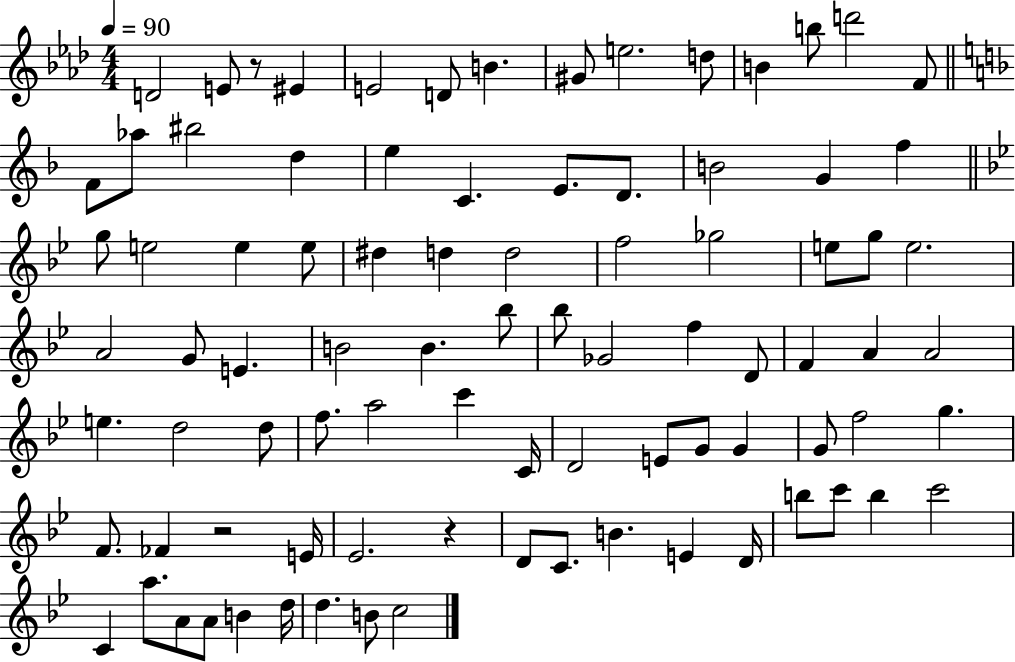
X:1
T:
M:4/4
L:1/8
Q:1/4=90
K:Ab
=D4 =E z ^E2 | =E4 =D =B3 | ^G =e6 =d | =B2 =b =d'4 F ||
K:F
F _a ^b4 d2 | e2 C3 E3/2 D3/2 | =B4 G2 f2 ||
K:Bb
g =e4 =e2 =e | ^d2 =d2 =d4 | f4 _g4 | =e g =e6 |
A4 G =E3 | =B4 =B3 _b | b _G4 f2 D | F2 A2 A4 |
=e3 d4 d | f3/2 a4 c'2 C/2 | D4 =E G G2 | G f4 g3 |
F3/2 _F2 z4 =E/2 | E6 z2 | D C3/2 =B3 =E2 D/2 | =b c' =b2 c'4 |
C2 a3/2 A A =B2 d/2 | d3 =B c4 |]